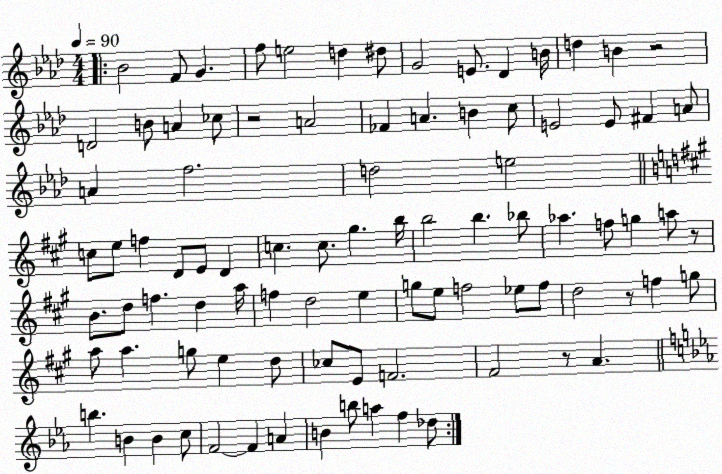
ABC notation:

X:1
T:
M:4/4
L:1/8
Q:1/4=90
K:Ab
|: B4 F G3 | f =e4 =d2 ^d | G4 =E3/2 D2 =B/2 | =d2 =B2 z4 |
=D4 =B =A2 _c | z4 =A4 | _F2 =A3 =B2 c | =E4 =E ^F2 =A |
=A2 f6 | =d4 =e4 ||
K:A
=c e =f2 D E D2 | =c3 =c3/2 g3 b/2 | b4 b3 _b | _a3 =f =g2 =a z |
B3/2 d =f3 d2 a/2 | =f2 d4 e2 | =g e =f4 _e =f | d4 z =f2 =g |
a a3 =g e2 d | _c E =F6 | F4 z A3 ||
K:Eb
=b3 =B2 =B2 c | F4- F2 =A2 | =B2 =b =a2 f2 _d :|